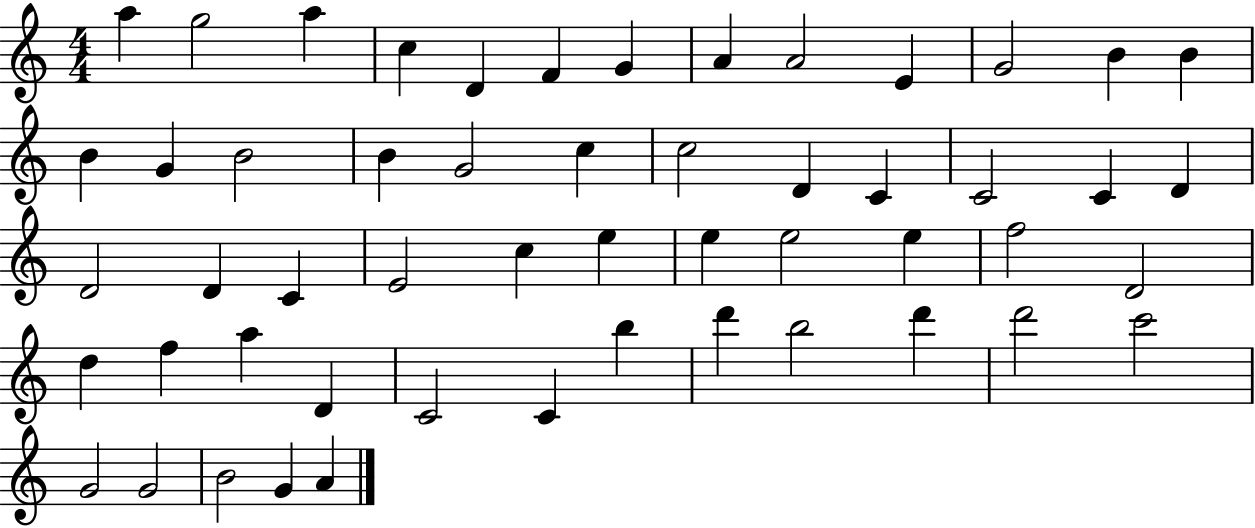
X:1
T:
M:4/4
L:1/8
K:C
a2 g4 a2 | c2 D2 F2 G2 | A2 A4 E2 | G4 B2 B2 |
B2 G2 B4 | B2 G4 c2 | c4 D2 C2 | C4 C2 D2 |
D4 D2 C2 | E4 c2 e2 | e2 e4 e2 | f4 D4 |
d2 f2 a2 D2 | C4 C2 b2 | d'2 b4 d'2 | d'4 c'4 |
G4 G4 | B4 G2 A2 |]